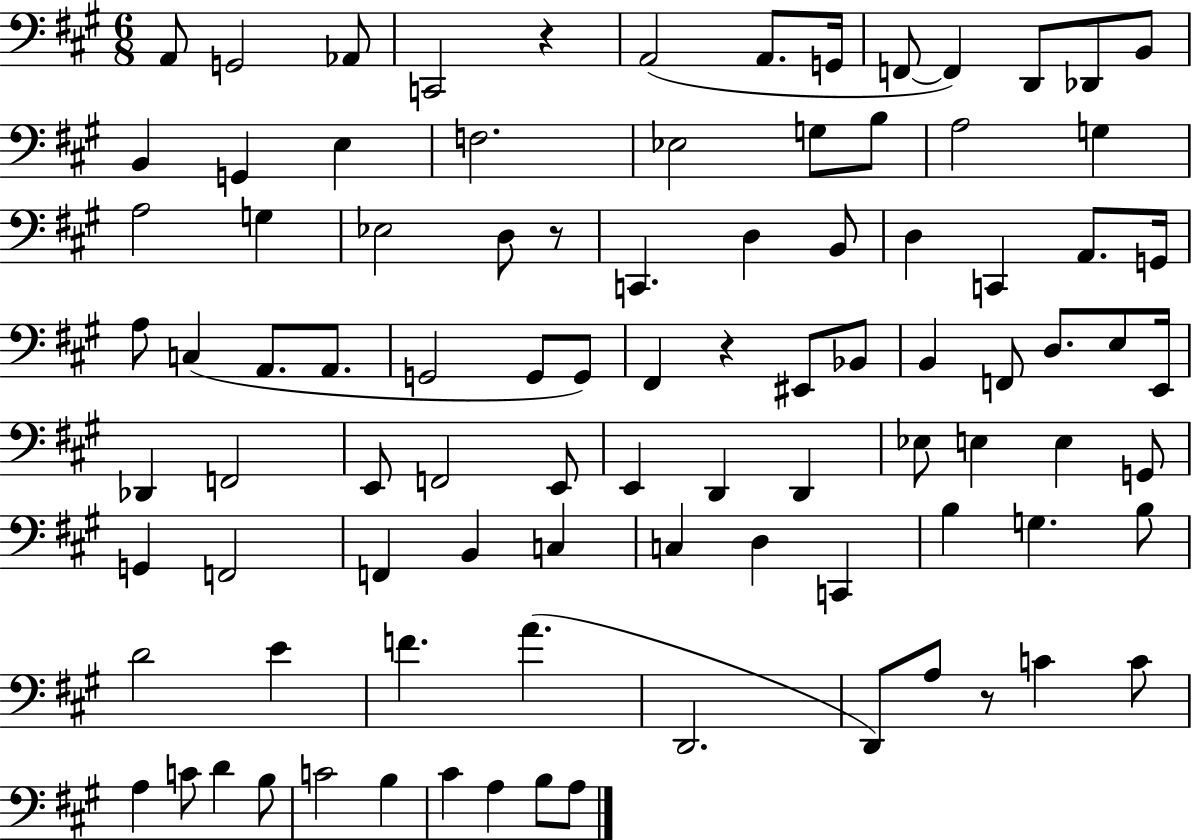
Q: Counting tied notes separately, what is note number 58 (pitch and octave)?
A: E3